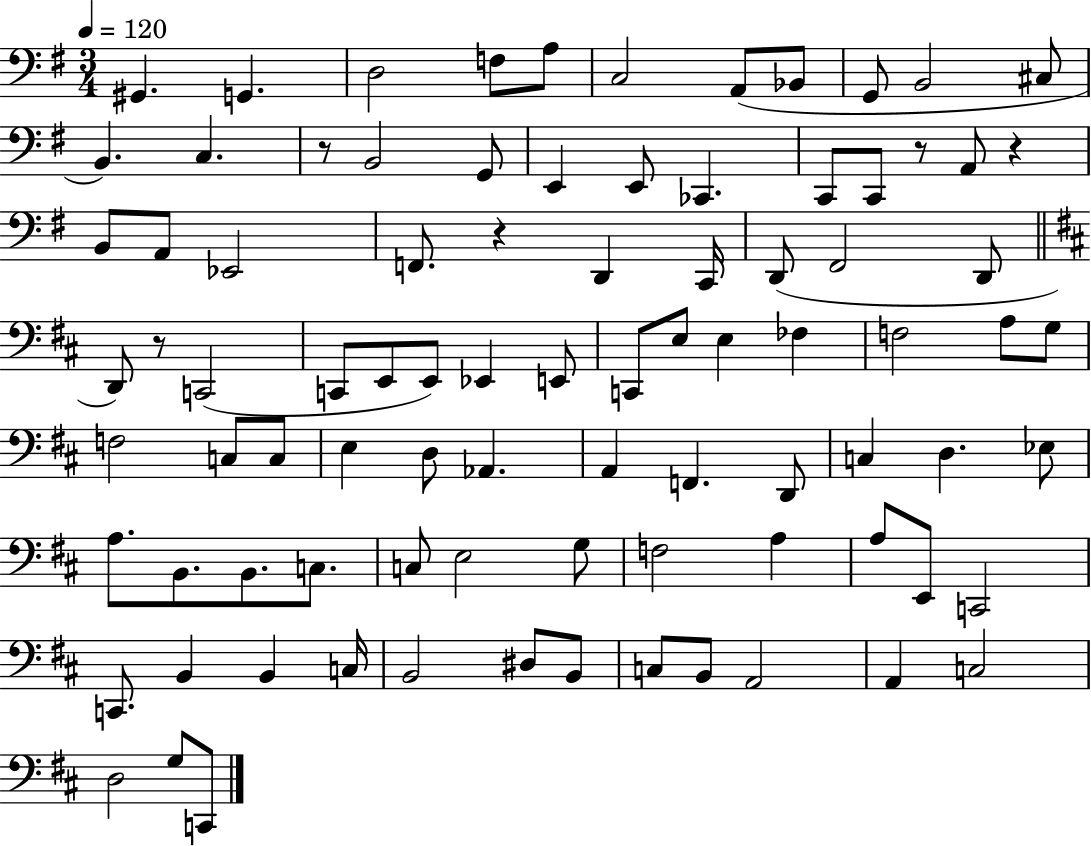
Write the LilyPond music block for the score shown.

{
  \clef bass
  \numericTimeSignature
  \time 3/4
  \key g \major
  \tempo 4 = 120
  gis,4. g,4. | d2 f8 a8 | c2 a,8( bes,8 | g,8 b,2 cis8 | \break b,4.) c4. | r8 b,2 g,8 | e,4 e,8 ces,4. | c,8 c,8 r8 a,8 r4 | \break b,8 a,8 ees,2 | f,8. r4 d,4 c,16 | d,8( fis,2 d,8 | \bar "||" \break \key d \major d,8) r8 c,2( | c,8 e,8 e,8) ees,4 e,8 | c,8 e8 e4 fes4 | f2 a8 g8 | \break f2 c8 c8 | e4 d8 aes,4. | a,4 f,4. d,8 | c4 d4. ees8 | \break a8. b,8. b,8. c8. | c8 e2 g8 | f2 a4 | a8 e,8 c,2 | \break c,8. b,4 b,4 c16 | b,2 dis8 b,8 | c8 b,8 a,2 | a,4 c2 | \break d2 g8 c,8 | \bar "|."
}